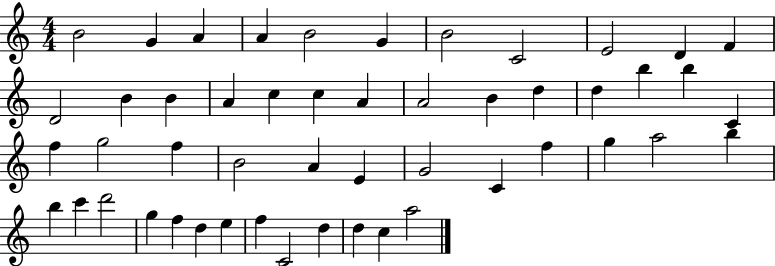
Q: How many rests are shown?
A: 0